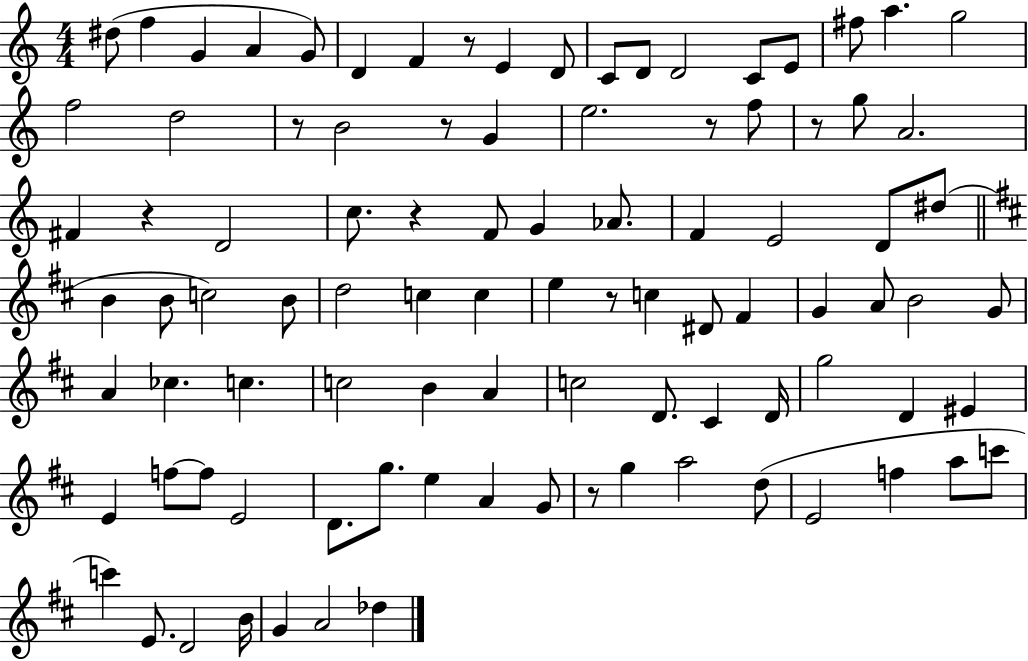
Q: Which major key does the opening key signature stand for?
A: C major